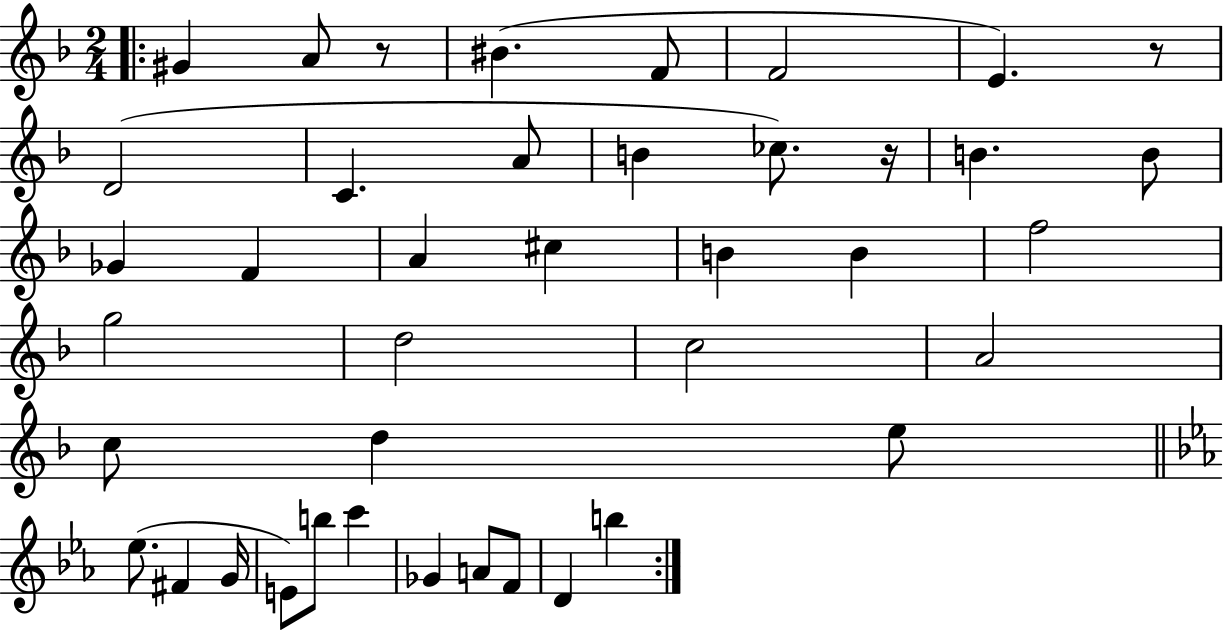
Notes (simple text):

G#4/q A4/e R/e B#4/q. F4/e F4/h E4/q. R/e D4/h C4/q. A4/e B4/q Cb5/e. R/s B4/q. B4/e Gb4/q F4/q A4/q C#5/q B4/q B4/q F5/h G5/h D5/h C5/h A4/h C5/e D5/q E5/e Eb5/e. F#4/q G4/s E4/e B5/e C6/q Gb4/q A4/e F4/e D4/q B5/q